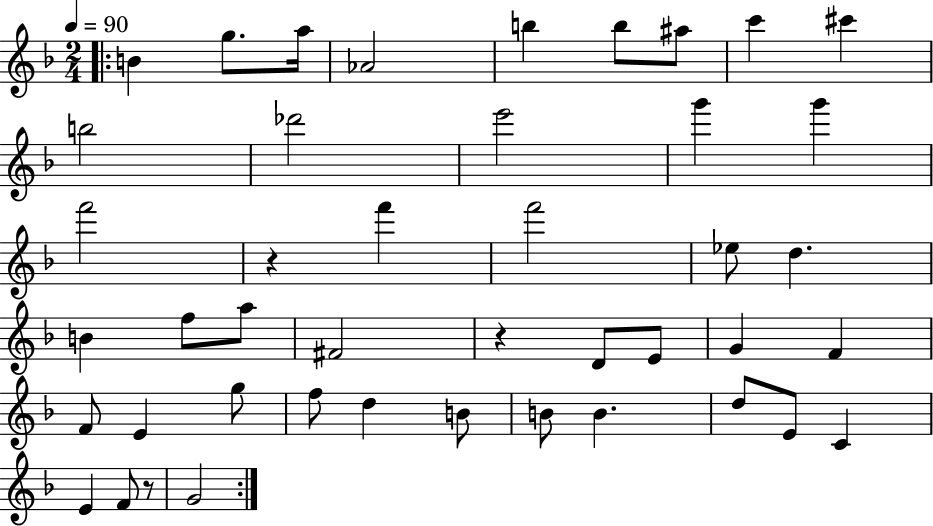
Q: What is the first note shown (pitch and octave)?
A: B4